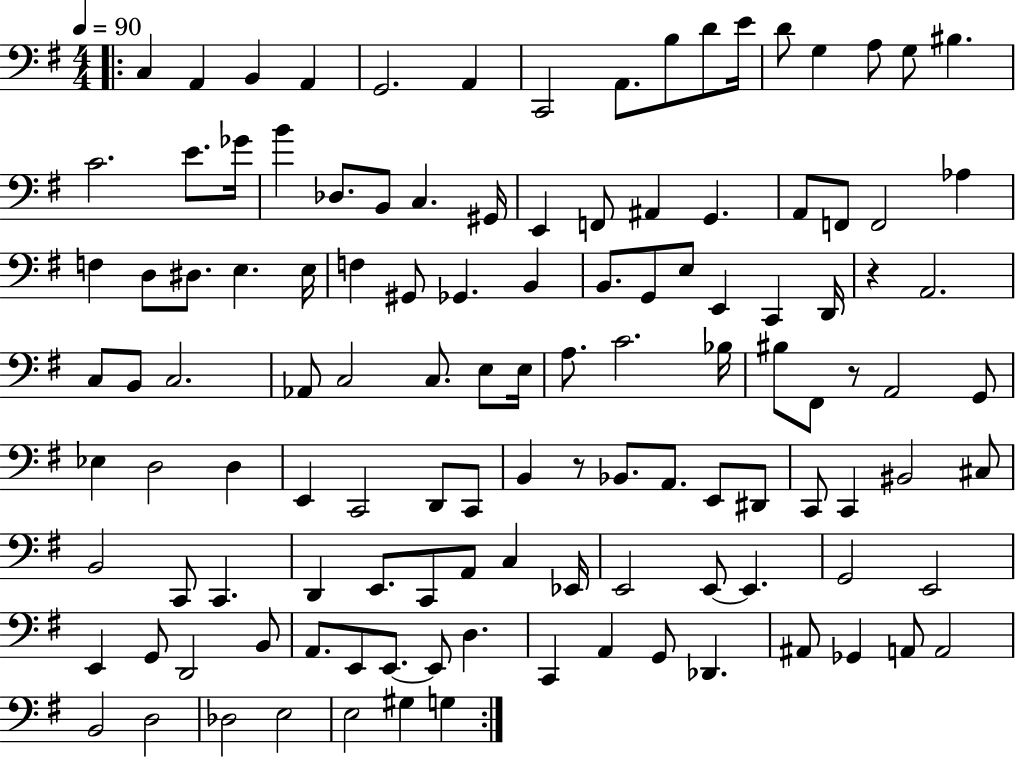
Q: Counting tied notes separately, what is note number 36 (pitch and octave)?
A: E3